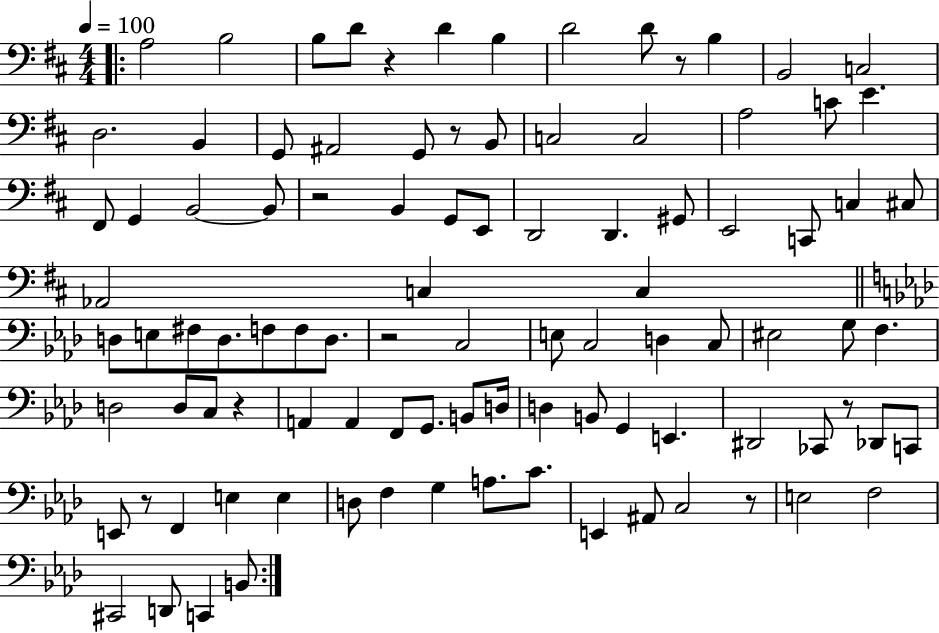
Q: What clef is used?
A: bass